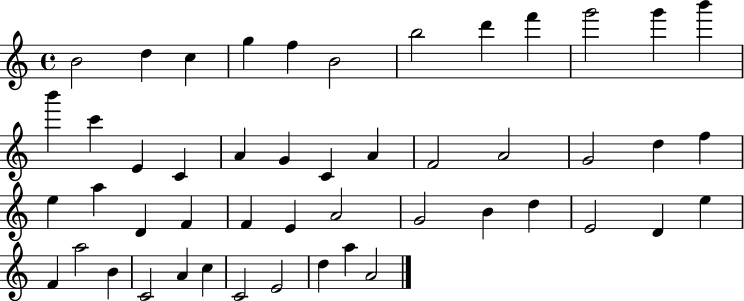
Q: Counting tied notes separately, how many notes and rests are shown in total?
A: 49